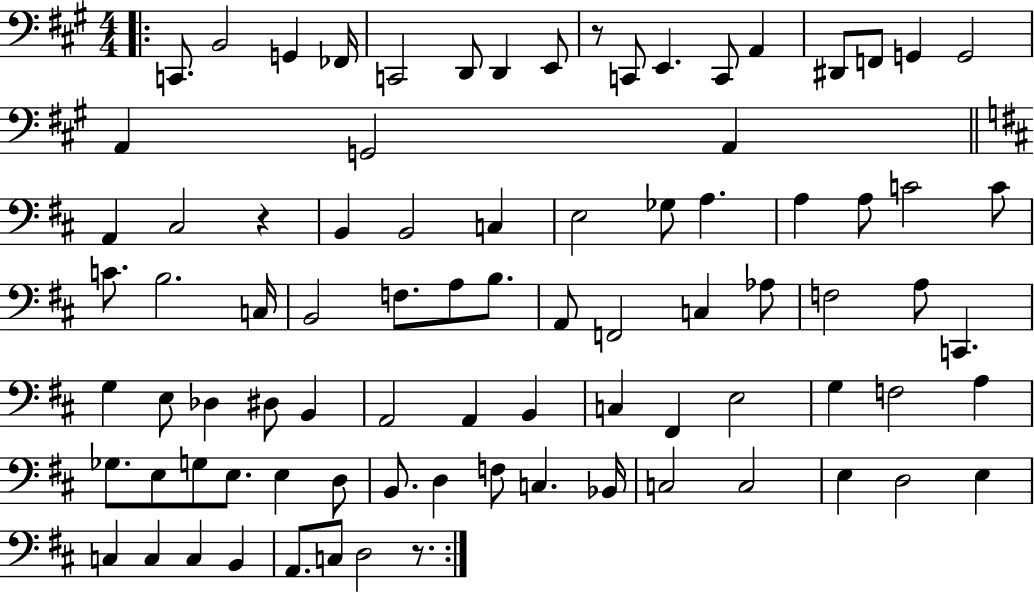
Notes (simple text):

C2/e. B2/h G2/q Fb2/s C2/h D2/e D2/q E2/e R/e C2/e E2/q. C2/e A2/q D#2/e F2/e G2/q G2/h A2/q G2/h A2/q A2/q C#3/h R/q B2/q B2/h C3/q E3/h Gb3/e A3/q. A3/q A3/e C4/h C4/e C4/e. B3/h. C3/s B2/h F3/e. A3/e B3/e. A2/e F2/h C3/q Ab3/e F3/h A3/e C2/q. G3/q E3/e Db3/q D#3/e B2/q A2/h A2/q B2/q C3/q F#2/q E3/h G3/q F3/h A3/q Gb3/e. E3/e G3/e E3/e. E3/q D3/e B2/e. D3/q F3/e C3/q. Bb2/s C3/h C3/h E3/q D3/h E3/q C3/q C3/q C3/q B2/q A2/e. C3/e D3/h R/e.